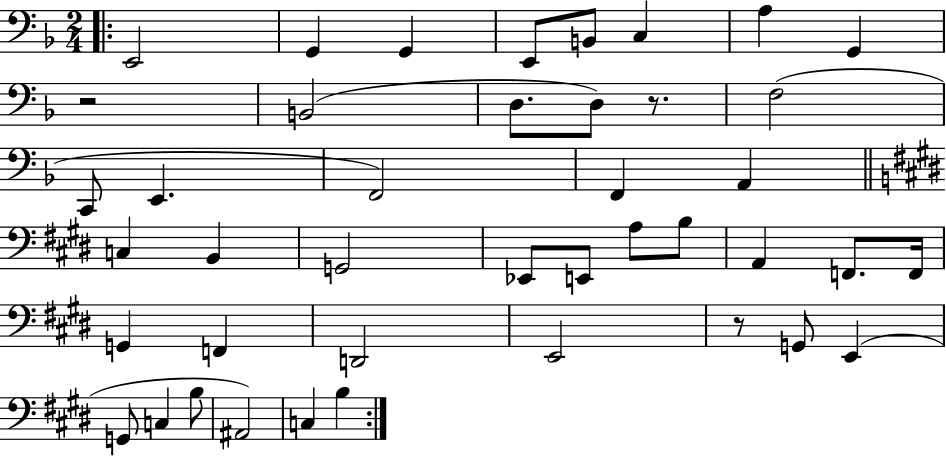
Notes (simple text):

E2/h G2/q G2/q E2/e B2/e C3/q A3/q G2/q R/h B2/h D3/e. D3/e R/e. F3/h C2/e E2/q. F2/h F2/q A2/q C3/q B2/q G2/h Eb2/e E2/e A3/e B3/e A2/q F2/e. F2/s G2/q F2/q D2/h E2/h R/e G2/e E2/q G2/e C3/q B3/e A#2/h C3/q B3/q